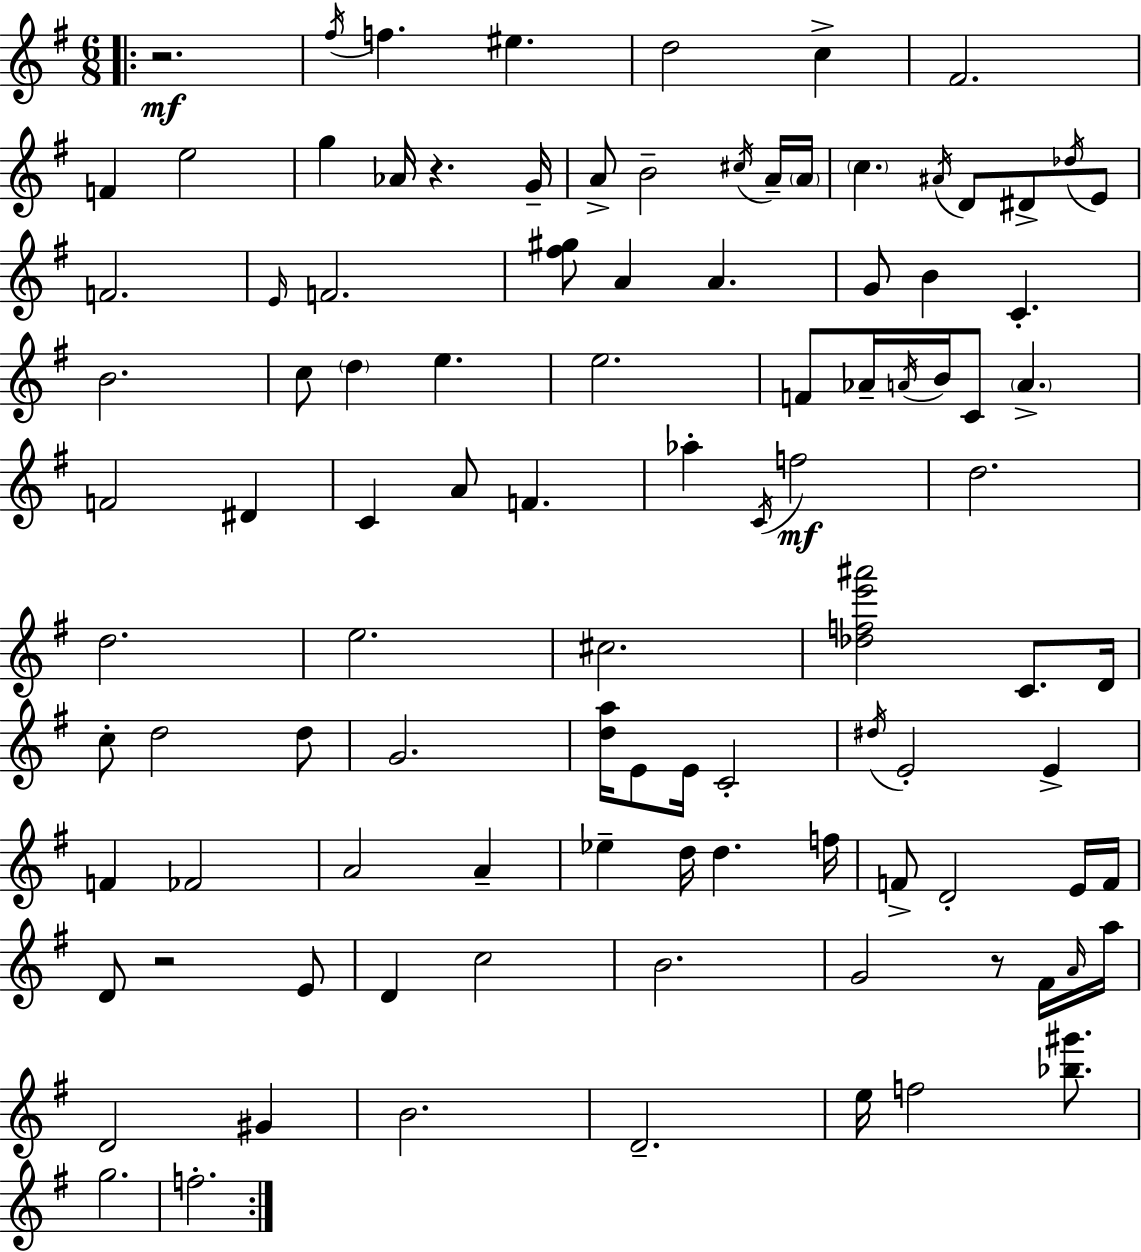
X:1
T:
M:6/8
L:1/8
K:Em
|: !mf!z6 | {/f/2} =f3 ^e3 | d4 !accent!c2 | F6 |
=F2 e4 | g2 _A/2 z3 !tenuto!G/2 | !accent!A !tenuto!B4 {/^c/2} !tenuto!A/2 A/2 | c3 {/^A/2} D !accent!^D {/_d/2} E |
=F6 | {E/2} =F6 | [f^g] A2 A3 | G B2 .C3 |
B6 | c d2 e3 | e6 | =F !tenuto!_A/2 {/=A/2} B/2 C !accent!=A3 |
=F4 ^D2 | C2 A =F3 | ._a2 {/C/2} !mf!=f4 | d6 |
d6 | e6 | ^c6 | [_d=fe'^a']4 C3/2 =D/2 |
.c d4 d | G6 | [da]/2 E E/2 .C4 | {/^d/2} .E4 !accent!E2 |
=F2 _F4 | A4 !tenuto!A2 | !tenuto!_e2 d/2 d3 =f/2 | !accent!=F .D4 E/2 =F/2 |
D z4 E | D2 c4 | B6 | G4 z F/2 {A/2} a/2 |
D4 ^G2 | B6 | !tenuto!D6 | e/2 =f4 [_b^g']3/2 |
g6 | .=f6 :|